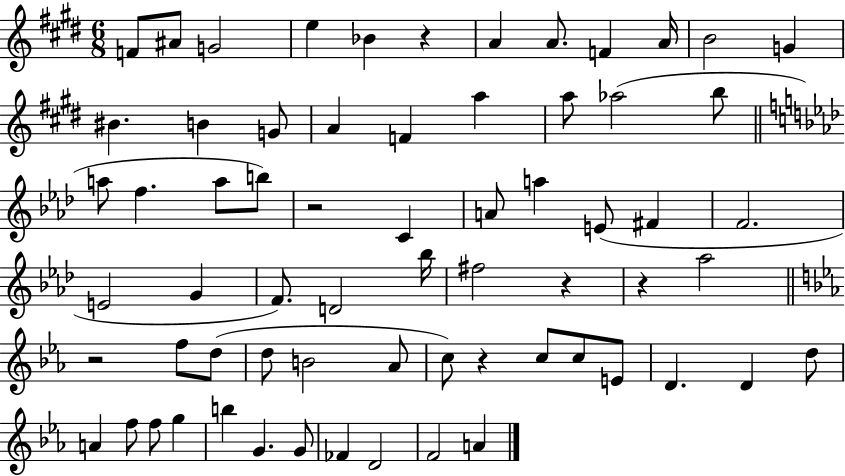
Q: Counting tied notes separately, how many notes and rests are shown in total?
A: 66